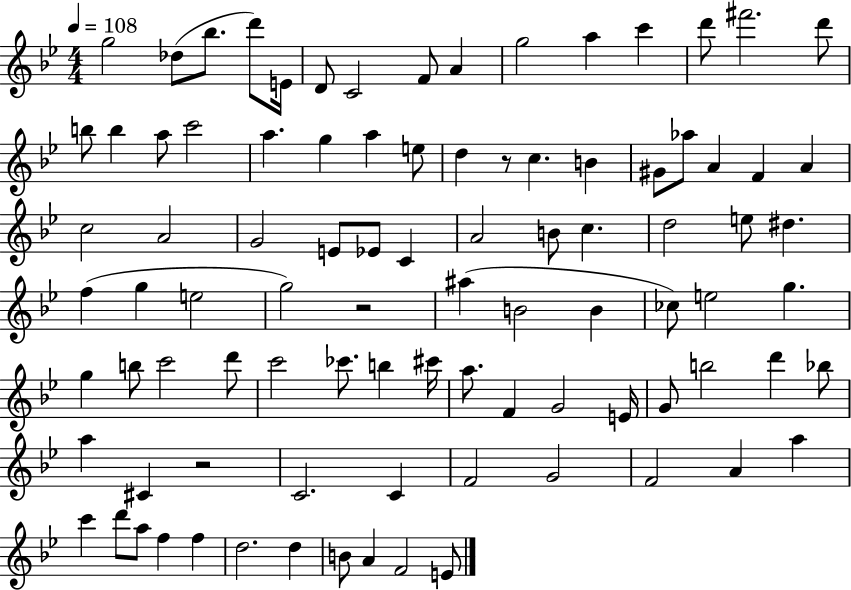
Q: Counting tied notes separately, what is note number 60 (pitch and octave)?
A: B5